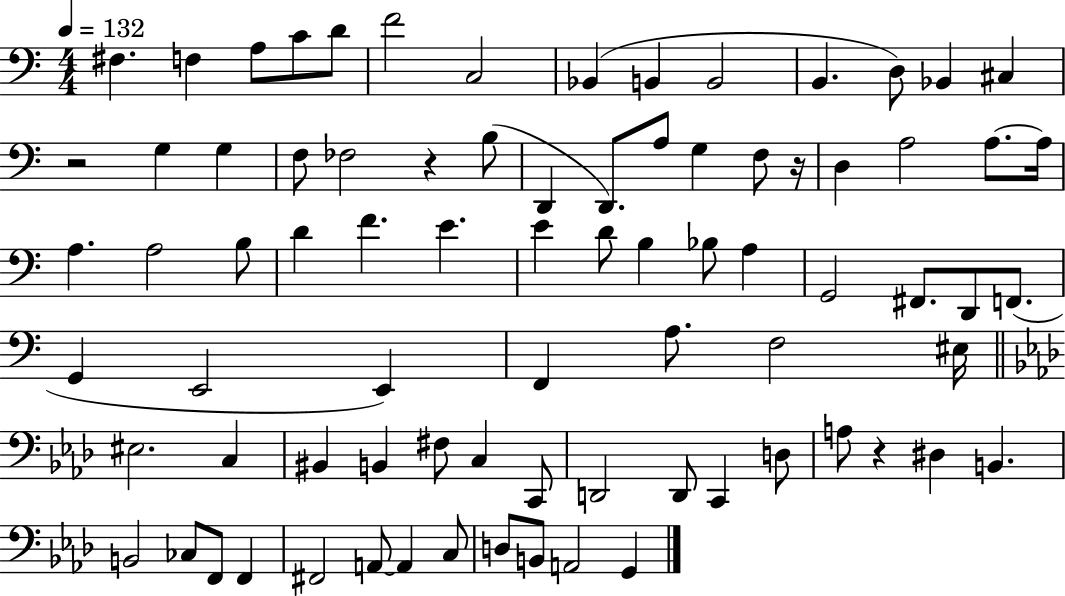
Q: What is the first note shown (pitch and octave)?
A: F#3